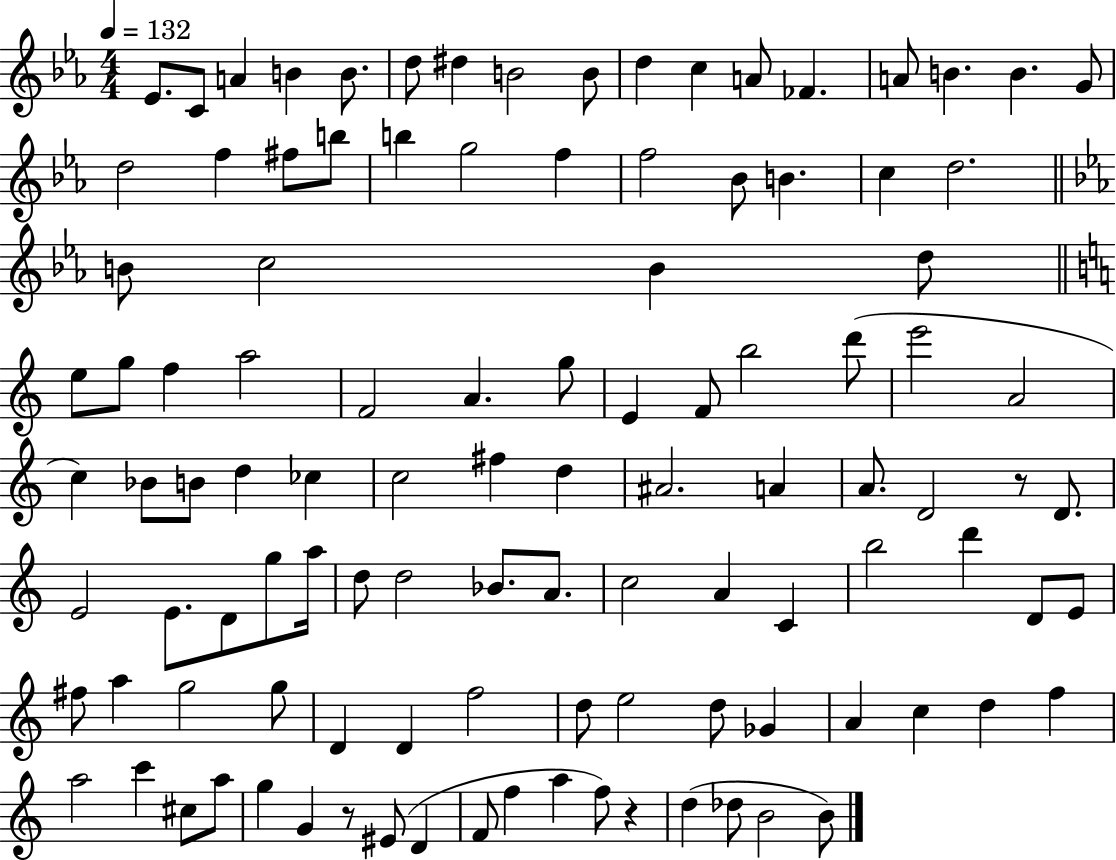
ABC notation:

X:1
T:
M:4/4
L:1/8
Q:1/4=132
K:Eb
E3/2 C =A2 =B2 =B3/2 | d ^d2 =B4 =B | d2 c2 =A _F3 | =A =B3 =B3 G |
d4 f2 ^f =b | =b2 g4 f2 | f4 B =B3 | c2 d6 ||
K:Eb
=B c4 =B2 d ||
K:C
e g f2 a4 | F4 A3 g | E2 F b4 (d' | e'4 A4 |
c2) _B =B d2 _c2 | c4 ^f2 d2 | ^A6 =A2 | A3/2 D4 z D3/2 |
E4 E3/2 D g a/2 | d d4 _B3/2 A3/2 | c4 A2 C2 | b4 d'2 D E |
^f a2 g4 g | D2 D2 f4 | d e4 d _G2 | A2 c2 d2 f2 |
a4 c'2 ^c a | g2 G2 z (^E D2 | F f2 a2 f) z2 | (d2 _d B4 B) |]